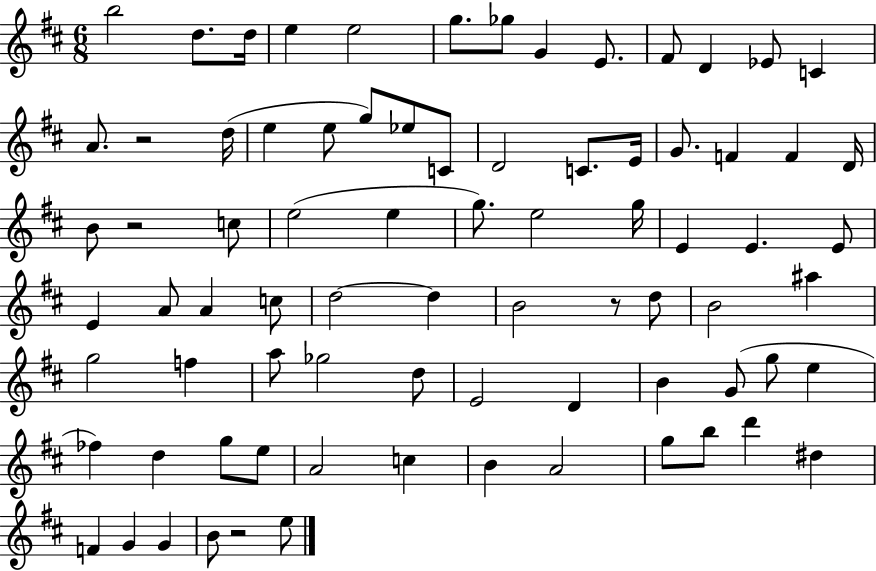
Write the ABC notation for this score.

X:1
T:
M:6/8
L:1/8
K:D
b4 d3/2 d/2 | e2 e4 | g3/2 _g =G2 E3/2 | F D2 _E =C2 |
A3/2 z4 (d/2 | e2 e g) _e =C | D4 =C3/2 E/2 | G3/2 =F2 =F2 D/2 |
B z4 =c | (e4 e2 | g3/2) e4 g/2 | E2 E3 E |
E2 A A2 =c | d4- d2 | B4 z d | B4 ^a2 |
g4 =f2 | a _g4 d | E4 D2 | B2 (G g e2 |
_f2) d2 g e | A4 =c2 | B2 A4 | g b d'2 ^d2 |
=F2 G2 G2 | B z4 e |]